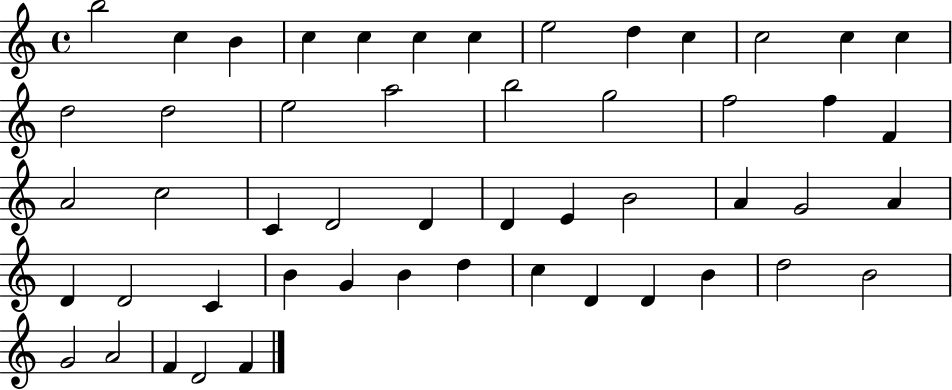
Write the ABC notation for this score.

X:1
T:
M:C
L:1/8
K:C
b4 c2 B2 | c2 c2 c2 c2 | e4 d2 c2 | c4 c2 c2 |
d4 d4 | e4 a4 | b4 g4 | f4 f2 F2 |
A4 c4 | C2 D4 D2 | D2 E2 B4 | A2 G4 A2 |
D2 D4 C2 | B2 G2 B2 d2 | c2 D2 D2 B2 | d4 B4 |
G4 A4 | F2 D4 F2 |]